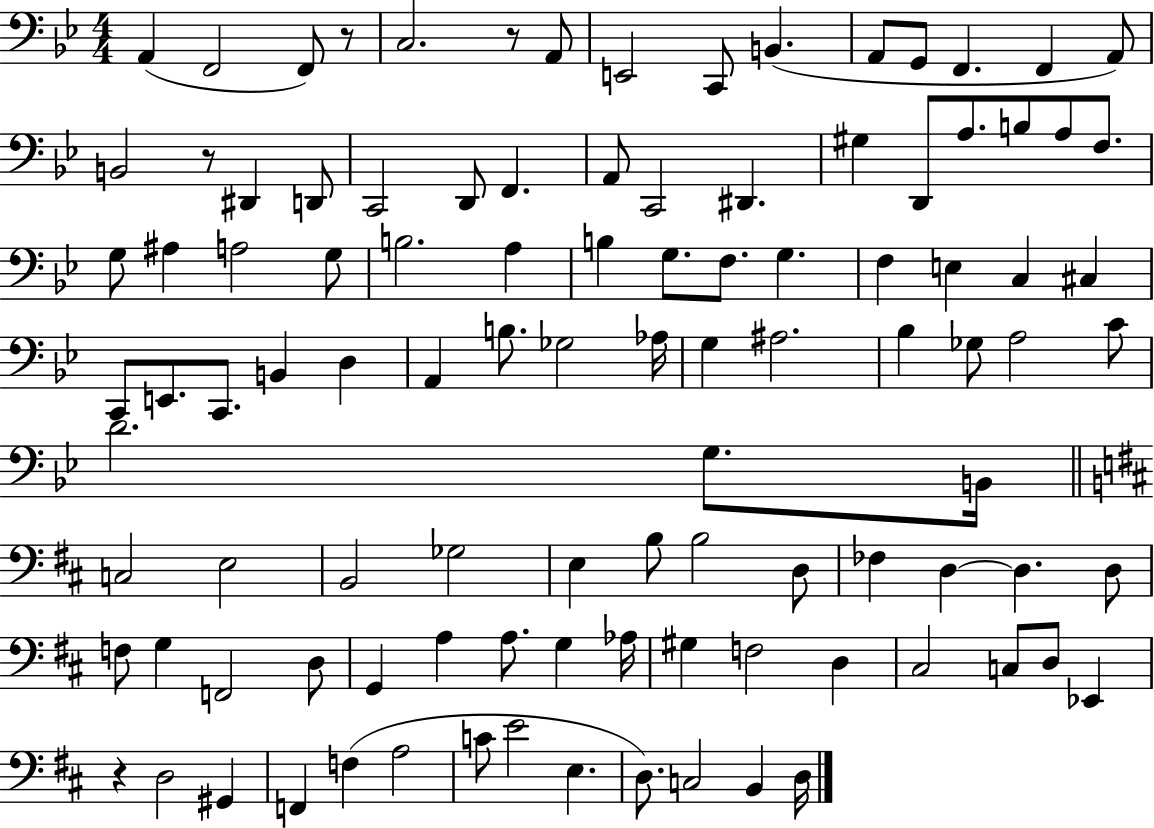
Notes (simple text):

A2/q F2/h F2/e R/e C3/h. R/e A2/e E2/h C2/e B2/q. A2/e G2/e F2/q. F2/q A2/e B2/h R/e D#2/q D2/e C2/h D2/e F2/q. A2/e C2/h D#2/q. G#3/q D2/e A3/e. B3/e A3/e F3/e. G3/e A#3/q A3/h G3/e B3/h. A3/q B3/q G3/e. F3/e. G3/q. F3/q E3/q C3/q C#3/q C2/e E2/e. C2/e. B2/q D3/q A2/q B3/e. Gb3/h Ab3/s G3/q A#3/h. Bb3/q Gb3/e A3/h C4/e D4/h. G3/e. B2/s C3/h E3/h B2/h Gb3/h E3/q B3/e B3/h D3/e Fb3/q D3/q D3/q. D3/e F3/e G3/q F2/h D3/e G2/q A3/q A3/e. G3/q Ab3/s G#3/q F3/h D3/q C#3/h C3/e D3/e Eb2/q R/q D3/h G#2/q F2/q F3/q A3/h C4/e E4/h E3/q. D3/e. C3/h B2/q D3/s